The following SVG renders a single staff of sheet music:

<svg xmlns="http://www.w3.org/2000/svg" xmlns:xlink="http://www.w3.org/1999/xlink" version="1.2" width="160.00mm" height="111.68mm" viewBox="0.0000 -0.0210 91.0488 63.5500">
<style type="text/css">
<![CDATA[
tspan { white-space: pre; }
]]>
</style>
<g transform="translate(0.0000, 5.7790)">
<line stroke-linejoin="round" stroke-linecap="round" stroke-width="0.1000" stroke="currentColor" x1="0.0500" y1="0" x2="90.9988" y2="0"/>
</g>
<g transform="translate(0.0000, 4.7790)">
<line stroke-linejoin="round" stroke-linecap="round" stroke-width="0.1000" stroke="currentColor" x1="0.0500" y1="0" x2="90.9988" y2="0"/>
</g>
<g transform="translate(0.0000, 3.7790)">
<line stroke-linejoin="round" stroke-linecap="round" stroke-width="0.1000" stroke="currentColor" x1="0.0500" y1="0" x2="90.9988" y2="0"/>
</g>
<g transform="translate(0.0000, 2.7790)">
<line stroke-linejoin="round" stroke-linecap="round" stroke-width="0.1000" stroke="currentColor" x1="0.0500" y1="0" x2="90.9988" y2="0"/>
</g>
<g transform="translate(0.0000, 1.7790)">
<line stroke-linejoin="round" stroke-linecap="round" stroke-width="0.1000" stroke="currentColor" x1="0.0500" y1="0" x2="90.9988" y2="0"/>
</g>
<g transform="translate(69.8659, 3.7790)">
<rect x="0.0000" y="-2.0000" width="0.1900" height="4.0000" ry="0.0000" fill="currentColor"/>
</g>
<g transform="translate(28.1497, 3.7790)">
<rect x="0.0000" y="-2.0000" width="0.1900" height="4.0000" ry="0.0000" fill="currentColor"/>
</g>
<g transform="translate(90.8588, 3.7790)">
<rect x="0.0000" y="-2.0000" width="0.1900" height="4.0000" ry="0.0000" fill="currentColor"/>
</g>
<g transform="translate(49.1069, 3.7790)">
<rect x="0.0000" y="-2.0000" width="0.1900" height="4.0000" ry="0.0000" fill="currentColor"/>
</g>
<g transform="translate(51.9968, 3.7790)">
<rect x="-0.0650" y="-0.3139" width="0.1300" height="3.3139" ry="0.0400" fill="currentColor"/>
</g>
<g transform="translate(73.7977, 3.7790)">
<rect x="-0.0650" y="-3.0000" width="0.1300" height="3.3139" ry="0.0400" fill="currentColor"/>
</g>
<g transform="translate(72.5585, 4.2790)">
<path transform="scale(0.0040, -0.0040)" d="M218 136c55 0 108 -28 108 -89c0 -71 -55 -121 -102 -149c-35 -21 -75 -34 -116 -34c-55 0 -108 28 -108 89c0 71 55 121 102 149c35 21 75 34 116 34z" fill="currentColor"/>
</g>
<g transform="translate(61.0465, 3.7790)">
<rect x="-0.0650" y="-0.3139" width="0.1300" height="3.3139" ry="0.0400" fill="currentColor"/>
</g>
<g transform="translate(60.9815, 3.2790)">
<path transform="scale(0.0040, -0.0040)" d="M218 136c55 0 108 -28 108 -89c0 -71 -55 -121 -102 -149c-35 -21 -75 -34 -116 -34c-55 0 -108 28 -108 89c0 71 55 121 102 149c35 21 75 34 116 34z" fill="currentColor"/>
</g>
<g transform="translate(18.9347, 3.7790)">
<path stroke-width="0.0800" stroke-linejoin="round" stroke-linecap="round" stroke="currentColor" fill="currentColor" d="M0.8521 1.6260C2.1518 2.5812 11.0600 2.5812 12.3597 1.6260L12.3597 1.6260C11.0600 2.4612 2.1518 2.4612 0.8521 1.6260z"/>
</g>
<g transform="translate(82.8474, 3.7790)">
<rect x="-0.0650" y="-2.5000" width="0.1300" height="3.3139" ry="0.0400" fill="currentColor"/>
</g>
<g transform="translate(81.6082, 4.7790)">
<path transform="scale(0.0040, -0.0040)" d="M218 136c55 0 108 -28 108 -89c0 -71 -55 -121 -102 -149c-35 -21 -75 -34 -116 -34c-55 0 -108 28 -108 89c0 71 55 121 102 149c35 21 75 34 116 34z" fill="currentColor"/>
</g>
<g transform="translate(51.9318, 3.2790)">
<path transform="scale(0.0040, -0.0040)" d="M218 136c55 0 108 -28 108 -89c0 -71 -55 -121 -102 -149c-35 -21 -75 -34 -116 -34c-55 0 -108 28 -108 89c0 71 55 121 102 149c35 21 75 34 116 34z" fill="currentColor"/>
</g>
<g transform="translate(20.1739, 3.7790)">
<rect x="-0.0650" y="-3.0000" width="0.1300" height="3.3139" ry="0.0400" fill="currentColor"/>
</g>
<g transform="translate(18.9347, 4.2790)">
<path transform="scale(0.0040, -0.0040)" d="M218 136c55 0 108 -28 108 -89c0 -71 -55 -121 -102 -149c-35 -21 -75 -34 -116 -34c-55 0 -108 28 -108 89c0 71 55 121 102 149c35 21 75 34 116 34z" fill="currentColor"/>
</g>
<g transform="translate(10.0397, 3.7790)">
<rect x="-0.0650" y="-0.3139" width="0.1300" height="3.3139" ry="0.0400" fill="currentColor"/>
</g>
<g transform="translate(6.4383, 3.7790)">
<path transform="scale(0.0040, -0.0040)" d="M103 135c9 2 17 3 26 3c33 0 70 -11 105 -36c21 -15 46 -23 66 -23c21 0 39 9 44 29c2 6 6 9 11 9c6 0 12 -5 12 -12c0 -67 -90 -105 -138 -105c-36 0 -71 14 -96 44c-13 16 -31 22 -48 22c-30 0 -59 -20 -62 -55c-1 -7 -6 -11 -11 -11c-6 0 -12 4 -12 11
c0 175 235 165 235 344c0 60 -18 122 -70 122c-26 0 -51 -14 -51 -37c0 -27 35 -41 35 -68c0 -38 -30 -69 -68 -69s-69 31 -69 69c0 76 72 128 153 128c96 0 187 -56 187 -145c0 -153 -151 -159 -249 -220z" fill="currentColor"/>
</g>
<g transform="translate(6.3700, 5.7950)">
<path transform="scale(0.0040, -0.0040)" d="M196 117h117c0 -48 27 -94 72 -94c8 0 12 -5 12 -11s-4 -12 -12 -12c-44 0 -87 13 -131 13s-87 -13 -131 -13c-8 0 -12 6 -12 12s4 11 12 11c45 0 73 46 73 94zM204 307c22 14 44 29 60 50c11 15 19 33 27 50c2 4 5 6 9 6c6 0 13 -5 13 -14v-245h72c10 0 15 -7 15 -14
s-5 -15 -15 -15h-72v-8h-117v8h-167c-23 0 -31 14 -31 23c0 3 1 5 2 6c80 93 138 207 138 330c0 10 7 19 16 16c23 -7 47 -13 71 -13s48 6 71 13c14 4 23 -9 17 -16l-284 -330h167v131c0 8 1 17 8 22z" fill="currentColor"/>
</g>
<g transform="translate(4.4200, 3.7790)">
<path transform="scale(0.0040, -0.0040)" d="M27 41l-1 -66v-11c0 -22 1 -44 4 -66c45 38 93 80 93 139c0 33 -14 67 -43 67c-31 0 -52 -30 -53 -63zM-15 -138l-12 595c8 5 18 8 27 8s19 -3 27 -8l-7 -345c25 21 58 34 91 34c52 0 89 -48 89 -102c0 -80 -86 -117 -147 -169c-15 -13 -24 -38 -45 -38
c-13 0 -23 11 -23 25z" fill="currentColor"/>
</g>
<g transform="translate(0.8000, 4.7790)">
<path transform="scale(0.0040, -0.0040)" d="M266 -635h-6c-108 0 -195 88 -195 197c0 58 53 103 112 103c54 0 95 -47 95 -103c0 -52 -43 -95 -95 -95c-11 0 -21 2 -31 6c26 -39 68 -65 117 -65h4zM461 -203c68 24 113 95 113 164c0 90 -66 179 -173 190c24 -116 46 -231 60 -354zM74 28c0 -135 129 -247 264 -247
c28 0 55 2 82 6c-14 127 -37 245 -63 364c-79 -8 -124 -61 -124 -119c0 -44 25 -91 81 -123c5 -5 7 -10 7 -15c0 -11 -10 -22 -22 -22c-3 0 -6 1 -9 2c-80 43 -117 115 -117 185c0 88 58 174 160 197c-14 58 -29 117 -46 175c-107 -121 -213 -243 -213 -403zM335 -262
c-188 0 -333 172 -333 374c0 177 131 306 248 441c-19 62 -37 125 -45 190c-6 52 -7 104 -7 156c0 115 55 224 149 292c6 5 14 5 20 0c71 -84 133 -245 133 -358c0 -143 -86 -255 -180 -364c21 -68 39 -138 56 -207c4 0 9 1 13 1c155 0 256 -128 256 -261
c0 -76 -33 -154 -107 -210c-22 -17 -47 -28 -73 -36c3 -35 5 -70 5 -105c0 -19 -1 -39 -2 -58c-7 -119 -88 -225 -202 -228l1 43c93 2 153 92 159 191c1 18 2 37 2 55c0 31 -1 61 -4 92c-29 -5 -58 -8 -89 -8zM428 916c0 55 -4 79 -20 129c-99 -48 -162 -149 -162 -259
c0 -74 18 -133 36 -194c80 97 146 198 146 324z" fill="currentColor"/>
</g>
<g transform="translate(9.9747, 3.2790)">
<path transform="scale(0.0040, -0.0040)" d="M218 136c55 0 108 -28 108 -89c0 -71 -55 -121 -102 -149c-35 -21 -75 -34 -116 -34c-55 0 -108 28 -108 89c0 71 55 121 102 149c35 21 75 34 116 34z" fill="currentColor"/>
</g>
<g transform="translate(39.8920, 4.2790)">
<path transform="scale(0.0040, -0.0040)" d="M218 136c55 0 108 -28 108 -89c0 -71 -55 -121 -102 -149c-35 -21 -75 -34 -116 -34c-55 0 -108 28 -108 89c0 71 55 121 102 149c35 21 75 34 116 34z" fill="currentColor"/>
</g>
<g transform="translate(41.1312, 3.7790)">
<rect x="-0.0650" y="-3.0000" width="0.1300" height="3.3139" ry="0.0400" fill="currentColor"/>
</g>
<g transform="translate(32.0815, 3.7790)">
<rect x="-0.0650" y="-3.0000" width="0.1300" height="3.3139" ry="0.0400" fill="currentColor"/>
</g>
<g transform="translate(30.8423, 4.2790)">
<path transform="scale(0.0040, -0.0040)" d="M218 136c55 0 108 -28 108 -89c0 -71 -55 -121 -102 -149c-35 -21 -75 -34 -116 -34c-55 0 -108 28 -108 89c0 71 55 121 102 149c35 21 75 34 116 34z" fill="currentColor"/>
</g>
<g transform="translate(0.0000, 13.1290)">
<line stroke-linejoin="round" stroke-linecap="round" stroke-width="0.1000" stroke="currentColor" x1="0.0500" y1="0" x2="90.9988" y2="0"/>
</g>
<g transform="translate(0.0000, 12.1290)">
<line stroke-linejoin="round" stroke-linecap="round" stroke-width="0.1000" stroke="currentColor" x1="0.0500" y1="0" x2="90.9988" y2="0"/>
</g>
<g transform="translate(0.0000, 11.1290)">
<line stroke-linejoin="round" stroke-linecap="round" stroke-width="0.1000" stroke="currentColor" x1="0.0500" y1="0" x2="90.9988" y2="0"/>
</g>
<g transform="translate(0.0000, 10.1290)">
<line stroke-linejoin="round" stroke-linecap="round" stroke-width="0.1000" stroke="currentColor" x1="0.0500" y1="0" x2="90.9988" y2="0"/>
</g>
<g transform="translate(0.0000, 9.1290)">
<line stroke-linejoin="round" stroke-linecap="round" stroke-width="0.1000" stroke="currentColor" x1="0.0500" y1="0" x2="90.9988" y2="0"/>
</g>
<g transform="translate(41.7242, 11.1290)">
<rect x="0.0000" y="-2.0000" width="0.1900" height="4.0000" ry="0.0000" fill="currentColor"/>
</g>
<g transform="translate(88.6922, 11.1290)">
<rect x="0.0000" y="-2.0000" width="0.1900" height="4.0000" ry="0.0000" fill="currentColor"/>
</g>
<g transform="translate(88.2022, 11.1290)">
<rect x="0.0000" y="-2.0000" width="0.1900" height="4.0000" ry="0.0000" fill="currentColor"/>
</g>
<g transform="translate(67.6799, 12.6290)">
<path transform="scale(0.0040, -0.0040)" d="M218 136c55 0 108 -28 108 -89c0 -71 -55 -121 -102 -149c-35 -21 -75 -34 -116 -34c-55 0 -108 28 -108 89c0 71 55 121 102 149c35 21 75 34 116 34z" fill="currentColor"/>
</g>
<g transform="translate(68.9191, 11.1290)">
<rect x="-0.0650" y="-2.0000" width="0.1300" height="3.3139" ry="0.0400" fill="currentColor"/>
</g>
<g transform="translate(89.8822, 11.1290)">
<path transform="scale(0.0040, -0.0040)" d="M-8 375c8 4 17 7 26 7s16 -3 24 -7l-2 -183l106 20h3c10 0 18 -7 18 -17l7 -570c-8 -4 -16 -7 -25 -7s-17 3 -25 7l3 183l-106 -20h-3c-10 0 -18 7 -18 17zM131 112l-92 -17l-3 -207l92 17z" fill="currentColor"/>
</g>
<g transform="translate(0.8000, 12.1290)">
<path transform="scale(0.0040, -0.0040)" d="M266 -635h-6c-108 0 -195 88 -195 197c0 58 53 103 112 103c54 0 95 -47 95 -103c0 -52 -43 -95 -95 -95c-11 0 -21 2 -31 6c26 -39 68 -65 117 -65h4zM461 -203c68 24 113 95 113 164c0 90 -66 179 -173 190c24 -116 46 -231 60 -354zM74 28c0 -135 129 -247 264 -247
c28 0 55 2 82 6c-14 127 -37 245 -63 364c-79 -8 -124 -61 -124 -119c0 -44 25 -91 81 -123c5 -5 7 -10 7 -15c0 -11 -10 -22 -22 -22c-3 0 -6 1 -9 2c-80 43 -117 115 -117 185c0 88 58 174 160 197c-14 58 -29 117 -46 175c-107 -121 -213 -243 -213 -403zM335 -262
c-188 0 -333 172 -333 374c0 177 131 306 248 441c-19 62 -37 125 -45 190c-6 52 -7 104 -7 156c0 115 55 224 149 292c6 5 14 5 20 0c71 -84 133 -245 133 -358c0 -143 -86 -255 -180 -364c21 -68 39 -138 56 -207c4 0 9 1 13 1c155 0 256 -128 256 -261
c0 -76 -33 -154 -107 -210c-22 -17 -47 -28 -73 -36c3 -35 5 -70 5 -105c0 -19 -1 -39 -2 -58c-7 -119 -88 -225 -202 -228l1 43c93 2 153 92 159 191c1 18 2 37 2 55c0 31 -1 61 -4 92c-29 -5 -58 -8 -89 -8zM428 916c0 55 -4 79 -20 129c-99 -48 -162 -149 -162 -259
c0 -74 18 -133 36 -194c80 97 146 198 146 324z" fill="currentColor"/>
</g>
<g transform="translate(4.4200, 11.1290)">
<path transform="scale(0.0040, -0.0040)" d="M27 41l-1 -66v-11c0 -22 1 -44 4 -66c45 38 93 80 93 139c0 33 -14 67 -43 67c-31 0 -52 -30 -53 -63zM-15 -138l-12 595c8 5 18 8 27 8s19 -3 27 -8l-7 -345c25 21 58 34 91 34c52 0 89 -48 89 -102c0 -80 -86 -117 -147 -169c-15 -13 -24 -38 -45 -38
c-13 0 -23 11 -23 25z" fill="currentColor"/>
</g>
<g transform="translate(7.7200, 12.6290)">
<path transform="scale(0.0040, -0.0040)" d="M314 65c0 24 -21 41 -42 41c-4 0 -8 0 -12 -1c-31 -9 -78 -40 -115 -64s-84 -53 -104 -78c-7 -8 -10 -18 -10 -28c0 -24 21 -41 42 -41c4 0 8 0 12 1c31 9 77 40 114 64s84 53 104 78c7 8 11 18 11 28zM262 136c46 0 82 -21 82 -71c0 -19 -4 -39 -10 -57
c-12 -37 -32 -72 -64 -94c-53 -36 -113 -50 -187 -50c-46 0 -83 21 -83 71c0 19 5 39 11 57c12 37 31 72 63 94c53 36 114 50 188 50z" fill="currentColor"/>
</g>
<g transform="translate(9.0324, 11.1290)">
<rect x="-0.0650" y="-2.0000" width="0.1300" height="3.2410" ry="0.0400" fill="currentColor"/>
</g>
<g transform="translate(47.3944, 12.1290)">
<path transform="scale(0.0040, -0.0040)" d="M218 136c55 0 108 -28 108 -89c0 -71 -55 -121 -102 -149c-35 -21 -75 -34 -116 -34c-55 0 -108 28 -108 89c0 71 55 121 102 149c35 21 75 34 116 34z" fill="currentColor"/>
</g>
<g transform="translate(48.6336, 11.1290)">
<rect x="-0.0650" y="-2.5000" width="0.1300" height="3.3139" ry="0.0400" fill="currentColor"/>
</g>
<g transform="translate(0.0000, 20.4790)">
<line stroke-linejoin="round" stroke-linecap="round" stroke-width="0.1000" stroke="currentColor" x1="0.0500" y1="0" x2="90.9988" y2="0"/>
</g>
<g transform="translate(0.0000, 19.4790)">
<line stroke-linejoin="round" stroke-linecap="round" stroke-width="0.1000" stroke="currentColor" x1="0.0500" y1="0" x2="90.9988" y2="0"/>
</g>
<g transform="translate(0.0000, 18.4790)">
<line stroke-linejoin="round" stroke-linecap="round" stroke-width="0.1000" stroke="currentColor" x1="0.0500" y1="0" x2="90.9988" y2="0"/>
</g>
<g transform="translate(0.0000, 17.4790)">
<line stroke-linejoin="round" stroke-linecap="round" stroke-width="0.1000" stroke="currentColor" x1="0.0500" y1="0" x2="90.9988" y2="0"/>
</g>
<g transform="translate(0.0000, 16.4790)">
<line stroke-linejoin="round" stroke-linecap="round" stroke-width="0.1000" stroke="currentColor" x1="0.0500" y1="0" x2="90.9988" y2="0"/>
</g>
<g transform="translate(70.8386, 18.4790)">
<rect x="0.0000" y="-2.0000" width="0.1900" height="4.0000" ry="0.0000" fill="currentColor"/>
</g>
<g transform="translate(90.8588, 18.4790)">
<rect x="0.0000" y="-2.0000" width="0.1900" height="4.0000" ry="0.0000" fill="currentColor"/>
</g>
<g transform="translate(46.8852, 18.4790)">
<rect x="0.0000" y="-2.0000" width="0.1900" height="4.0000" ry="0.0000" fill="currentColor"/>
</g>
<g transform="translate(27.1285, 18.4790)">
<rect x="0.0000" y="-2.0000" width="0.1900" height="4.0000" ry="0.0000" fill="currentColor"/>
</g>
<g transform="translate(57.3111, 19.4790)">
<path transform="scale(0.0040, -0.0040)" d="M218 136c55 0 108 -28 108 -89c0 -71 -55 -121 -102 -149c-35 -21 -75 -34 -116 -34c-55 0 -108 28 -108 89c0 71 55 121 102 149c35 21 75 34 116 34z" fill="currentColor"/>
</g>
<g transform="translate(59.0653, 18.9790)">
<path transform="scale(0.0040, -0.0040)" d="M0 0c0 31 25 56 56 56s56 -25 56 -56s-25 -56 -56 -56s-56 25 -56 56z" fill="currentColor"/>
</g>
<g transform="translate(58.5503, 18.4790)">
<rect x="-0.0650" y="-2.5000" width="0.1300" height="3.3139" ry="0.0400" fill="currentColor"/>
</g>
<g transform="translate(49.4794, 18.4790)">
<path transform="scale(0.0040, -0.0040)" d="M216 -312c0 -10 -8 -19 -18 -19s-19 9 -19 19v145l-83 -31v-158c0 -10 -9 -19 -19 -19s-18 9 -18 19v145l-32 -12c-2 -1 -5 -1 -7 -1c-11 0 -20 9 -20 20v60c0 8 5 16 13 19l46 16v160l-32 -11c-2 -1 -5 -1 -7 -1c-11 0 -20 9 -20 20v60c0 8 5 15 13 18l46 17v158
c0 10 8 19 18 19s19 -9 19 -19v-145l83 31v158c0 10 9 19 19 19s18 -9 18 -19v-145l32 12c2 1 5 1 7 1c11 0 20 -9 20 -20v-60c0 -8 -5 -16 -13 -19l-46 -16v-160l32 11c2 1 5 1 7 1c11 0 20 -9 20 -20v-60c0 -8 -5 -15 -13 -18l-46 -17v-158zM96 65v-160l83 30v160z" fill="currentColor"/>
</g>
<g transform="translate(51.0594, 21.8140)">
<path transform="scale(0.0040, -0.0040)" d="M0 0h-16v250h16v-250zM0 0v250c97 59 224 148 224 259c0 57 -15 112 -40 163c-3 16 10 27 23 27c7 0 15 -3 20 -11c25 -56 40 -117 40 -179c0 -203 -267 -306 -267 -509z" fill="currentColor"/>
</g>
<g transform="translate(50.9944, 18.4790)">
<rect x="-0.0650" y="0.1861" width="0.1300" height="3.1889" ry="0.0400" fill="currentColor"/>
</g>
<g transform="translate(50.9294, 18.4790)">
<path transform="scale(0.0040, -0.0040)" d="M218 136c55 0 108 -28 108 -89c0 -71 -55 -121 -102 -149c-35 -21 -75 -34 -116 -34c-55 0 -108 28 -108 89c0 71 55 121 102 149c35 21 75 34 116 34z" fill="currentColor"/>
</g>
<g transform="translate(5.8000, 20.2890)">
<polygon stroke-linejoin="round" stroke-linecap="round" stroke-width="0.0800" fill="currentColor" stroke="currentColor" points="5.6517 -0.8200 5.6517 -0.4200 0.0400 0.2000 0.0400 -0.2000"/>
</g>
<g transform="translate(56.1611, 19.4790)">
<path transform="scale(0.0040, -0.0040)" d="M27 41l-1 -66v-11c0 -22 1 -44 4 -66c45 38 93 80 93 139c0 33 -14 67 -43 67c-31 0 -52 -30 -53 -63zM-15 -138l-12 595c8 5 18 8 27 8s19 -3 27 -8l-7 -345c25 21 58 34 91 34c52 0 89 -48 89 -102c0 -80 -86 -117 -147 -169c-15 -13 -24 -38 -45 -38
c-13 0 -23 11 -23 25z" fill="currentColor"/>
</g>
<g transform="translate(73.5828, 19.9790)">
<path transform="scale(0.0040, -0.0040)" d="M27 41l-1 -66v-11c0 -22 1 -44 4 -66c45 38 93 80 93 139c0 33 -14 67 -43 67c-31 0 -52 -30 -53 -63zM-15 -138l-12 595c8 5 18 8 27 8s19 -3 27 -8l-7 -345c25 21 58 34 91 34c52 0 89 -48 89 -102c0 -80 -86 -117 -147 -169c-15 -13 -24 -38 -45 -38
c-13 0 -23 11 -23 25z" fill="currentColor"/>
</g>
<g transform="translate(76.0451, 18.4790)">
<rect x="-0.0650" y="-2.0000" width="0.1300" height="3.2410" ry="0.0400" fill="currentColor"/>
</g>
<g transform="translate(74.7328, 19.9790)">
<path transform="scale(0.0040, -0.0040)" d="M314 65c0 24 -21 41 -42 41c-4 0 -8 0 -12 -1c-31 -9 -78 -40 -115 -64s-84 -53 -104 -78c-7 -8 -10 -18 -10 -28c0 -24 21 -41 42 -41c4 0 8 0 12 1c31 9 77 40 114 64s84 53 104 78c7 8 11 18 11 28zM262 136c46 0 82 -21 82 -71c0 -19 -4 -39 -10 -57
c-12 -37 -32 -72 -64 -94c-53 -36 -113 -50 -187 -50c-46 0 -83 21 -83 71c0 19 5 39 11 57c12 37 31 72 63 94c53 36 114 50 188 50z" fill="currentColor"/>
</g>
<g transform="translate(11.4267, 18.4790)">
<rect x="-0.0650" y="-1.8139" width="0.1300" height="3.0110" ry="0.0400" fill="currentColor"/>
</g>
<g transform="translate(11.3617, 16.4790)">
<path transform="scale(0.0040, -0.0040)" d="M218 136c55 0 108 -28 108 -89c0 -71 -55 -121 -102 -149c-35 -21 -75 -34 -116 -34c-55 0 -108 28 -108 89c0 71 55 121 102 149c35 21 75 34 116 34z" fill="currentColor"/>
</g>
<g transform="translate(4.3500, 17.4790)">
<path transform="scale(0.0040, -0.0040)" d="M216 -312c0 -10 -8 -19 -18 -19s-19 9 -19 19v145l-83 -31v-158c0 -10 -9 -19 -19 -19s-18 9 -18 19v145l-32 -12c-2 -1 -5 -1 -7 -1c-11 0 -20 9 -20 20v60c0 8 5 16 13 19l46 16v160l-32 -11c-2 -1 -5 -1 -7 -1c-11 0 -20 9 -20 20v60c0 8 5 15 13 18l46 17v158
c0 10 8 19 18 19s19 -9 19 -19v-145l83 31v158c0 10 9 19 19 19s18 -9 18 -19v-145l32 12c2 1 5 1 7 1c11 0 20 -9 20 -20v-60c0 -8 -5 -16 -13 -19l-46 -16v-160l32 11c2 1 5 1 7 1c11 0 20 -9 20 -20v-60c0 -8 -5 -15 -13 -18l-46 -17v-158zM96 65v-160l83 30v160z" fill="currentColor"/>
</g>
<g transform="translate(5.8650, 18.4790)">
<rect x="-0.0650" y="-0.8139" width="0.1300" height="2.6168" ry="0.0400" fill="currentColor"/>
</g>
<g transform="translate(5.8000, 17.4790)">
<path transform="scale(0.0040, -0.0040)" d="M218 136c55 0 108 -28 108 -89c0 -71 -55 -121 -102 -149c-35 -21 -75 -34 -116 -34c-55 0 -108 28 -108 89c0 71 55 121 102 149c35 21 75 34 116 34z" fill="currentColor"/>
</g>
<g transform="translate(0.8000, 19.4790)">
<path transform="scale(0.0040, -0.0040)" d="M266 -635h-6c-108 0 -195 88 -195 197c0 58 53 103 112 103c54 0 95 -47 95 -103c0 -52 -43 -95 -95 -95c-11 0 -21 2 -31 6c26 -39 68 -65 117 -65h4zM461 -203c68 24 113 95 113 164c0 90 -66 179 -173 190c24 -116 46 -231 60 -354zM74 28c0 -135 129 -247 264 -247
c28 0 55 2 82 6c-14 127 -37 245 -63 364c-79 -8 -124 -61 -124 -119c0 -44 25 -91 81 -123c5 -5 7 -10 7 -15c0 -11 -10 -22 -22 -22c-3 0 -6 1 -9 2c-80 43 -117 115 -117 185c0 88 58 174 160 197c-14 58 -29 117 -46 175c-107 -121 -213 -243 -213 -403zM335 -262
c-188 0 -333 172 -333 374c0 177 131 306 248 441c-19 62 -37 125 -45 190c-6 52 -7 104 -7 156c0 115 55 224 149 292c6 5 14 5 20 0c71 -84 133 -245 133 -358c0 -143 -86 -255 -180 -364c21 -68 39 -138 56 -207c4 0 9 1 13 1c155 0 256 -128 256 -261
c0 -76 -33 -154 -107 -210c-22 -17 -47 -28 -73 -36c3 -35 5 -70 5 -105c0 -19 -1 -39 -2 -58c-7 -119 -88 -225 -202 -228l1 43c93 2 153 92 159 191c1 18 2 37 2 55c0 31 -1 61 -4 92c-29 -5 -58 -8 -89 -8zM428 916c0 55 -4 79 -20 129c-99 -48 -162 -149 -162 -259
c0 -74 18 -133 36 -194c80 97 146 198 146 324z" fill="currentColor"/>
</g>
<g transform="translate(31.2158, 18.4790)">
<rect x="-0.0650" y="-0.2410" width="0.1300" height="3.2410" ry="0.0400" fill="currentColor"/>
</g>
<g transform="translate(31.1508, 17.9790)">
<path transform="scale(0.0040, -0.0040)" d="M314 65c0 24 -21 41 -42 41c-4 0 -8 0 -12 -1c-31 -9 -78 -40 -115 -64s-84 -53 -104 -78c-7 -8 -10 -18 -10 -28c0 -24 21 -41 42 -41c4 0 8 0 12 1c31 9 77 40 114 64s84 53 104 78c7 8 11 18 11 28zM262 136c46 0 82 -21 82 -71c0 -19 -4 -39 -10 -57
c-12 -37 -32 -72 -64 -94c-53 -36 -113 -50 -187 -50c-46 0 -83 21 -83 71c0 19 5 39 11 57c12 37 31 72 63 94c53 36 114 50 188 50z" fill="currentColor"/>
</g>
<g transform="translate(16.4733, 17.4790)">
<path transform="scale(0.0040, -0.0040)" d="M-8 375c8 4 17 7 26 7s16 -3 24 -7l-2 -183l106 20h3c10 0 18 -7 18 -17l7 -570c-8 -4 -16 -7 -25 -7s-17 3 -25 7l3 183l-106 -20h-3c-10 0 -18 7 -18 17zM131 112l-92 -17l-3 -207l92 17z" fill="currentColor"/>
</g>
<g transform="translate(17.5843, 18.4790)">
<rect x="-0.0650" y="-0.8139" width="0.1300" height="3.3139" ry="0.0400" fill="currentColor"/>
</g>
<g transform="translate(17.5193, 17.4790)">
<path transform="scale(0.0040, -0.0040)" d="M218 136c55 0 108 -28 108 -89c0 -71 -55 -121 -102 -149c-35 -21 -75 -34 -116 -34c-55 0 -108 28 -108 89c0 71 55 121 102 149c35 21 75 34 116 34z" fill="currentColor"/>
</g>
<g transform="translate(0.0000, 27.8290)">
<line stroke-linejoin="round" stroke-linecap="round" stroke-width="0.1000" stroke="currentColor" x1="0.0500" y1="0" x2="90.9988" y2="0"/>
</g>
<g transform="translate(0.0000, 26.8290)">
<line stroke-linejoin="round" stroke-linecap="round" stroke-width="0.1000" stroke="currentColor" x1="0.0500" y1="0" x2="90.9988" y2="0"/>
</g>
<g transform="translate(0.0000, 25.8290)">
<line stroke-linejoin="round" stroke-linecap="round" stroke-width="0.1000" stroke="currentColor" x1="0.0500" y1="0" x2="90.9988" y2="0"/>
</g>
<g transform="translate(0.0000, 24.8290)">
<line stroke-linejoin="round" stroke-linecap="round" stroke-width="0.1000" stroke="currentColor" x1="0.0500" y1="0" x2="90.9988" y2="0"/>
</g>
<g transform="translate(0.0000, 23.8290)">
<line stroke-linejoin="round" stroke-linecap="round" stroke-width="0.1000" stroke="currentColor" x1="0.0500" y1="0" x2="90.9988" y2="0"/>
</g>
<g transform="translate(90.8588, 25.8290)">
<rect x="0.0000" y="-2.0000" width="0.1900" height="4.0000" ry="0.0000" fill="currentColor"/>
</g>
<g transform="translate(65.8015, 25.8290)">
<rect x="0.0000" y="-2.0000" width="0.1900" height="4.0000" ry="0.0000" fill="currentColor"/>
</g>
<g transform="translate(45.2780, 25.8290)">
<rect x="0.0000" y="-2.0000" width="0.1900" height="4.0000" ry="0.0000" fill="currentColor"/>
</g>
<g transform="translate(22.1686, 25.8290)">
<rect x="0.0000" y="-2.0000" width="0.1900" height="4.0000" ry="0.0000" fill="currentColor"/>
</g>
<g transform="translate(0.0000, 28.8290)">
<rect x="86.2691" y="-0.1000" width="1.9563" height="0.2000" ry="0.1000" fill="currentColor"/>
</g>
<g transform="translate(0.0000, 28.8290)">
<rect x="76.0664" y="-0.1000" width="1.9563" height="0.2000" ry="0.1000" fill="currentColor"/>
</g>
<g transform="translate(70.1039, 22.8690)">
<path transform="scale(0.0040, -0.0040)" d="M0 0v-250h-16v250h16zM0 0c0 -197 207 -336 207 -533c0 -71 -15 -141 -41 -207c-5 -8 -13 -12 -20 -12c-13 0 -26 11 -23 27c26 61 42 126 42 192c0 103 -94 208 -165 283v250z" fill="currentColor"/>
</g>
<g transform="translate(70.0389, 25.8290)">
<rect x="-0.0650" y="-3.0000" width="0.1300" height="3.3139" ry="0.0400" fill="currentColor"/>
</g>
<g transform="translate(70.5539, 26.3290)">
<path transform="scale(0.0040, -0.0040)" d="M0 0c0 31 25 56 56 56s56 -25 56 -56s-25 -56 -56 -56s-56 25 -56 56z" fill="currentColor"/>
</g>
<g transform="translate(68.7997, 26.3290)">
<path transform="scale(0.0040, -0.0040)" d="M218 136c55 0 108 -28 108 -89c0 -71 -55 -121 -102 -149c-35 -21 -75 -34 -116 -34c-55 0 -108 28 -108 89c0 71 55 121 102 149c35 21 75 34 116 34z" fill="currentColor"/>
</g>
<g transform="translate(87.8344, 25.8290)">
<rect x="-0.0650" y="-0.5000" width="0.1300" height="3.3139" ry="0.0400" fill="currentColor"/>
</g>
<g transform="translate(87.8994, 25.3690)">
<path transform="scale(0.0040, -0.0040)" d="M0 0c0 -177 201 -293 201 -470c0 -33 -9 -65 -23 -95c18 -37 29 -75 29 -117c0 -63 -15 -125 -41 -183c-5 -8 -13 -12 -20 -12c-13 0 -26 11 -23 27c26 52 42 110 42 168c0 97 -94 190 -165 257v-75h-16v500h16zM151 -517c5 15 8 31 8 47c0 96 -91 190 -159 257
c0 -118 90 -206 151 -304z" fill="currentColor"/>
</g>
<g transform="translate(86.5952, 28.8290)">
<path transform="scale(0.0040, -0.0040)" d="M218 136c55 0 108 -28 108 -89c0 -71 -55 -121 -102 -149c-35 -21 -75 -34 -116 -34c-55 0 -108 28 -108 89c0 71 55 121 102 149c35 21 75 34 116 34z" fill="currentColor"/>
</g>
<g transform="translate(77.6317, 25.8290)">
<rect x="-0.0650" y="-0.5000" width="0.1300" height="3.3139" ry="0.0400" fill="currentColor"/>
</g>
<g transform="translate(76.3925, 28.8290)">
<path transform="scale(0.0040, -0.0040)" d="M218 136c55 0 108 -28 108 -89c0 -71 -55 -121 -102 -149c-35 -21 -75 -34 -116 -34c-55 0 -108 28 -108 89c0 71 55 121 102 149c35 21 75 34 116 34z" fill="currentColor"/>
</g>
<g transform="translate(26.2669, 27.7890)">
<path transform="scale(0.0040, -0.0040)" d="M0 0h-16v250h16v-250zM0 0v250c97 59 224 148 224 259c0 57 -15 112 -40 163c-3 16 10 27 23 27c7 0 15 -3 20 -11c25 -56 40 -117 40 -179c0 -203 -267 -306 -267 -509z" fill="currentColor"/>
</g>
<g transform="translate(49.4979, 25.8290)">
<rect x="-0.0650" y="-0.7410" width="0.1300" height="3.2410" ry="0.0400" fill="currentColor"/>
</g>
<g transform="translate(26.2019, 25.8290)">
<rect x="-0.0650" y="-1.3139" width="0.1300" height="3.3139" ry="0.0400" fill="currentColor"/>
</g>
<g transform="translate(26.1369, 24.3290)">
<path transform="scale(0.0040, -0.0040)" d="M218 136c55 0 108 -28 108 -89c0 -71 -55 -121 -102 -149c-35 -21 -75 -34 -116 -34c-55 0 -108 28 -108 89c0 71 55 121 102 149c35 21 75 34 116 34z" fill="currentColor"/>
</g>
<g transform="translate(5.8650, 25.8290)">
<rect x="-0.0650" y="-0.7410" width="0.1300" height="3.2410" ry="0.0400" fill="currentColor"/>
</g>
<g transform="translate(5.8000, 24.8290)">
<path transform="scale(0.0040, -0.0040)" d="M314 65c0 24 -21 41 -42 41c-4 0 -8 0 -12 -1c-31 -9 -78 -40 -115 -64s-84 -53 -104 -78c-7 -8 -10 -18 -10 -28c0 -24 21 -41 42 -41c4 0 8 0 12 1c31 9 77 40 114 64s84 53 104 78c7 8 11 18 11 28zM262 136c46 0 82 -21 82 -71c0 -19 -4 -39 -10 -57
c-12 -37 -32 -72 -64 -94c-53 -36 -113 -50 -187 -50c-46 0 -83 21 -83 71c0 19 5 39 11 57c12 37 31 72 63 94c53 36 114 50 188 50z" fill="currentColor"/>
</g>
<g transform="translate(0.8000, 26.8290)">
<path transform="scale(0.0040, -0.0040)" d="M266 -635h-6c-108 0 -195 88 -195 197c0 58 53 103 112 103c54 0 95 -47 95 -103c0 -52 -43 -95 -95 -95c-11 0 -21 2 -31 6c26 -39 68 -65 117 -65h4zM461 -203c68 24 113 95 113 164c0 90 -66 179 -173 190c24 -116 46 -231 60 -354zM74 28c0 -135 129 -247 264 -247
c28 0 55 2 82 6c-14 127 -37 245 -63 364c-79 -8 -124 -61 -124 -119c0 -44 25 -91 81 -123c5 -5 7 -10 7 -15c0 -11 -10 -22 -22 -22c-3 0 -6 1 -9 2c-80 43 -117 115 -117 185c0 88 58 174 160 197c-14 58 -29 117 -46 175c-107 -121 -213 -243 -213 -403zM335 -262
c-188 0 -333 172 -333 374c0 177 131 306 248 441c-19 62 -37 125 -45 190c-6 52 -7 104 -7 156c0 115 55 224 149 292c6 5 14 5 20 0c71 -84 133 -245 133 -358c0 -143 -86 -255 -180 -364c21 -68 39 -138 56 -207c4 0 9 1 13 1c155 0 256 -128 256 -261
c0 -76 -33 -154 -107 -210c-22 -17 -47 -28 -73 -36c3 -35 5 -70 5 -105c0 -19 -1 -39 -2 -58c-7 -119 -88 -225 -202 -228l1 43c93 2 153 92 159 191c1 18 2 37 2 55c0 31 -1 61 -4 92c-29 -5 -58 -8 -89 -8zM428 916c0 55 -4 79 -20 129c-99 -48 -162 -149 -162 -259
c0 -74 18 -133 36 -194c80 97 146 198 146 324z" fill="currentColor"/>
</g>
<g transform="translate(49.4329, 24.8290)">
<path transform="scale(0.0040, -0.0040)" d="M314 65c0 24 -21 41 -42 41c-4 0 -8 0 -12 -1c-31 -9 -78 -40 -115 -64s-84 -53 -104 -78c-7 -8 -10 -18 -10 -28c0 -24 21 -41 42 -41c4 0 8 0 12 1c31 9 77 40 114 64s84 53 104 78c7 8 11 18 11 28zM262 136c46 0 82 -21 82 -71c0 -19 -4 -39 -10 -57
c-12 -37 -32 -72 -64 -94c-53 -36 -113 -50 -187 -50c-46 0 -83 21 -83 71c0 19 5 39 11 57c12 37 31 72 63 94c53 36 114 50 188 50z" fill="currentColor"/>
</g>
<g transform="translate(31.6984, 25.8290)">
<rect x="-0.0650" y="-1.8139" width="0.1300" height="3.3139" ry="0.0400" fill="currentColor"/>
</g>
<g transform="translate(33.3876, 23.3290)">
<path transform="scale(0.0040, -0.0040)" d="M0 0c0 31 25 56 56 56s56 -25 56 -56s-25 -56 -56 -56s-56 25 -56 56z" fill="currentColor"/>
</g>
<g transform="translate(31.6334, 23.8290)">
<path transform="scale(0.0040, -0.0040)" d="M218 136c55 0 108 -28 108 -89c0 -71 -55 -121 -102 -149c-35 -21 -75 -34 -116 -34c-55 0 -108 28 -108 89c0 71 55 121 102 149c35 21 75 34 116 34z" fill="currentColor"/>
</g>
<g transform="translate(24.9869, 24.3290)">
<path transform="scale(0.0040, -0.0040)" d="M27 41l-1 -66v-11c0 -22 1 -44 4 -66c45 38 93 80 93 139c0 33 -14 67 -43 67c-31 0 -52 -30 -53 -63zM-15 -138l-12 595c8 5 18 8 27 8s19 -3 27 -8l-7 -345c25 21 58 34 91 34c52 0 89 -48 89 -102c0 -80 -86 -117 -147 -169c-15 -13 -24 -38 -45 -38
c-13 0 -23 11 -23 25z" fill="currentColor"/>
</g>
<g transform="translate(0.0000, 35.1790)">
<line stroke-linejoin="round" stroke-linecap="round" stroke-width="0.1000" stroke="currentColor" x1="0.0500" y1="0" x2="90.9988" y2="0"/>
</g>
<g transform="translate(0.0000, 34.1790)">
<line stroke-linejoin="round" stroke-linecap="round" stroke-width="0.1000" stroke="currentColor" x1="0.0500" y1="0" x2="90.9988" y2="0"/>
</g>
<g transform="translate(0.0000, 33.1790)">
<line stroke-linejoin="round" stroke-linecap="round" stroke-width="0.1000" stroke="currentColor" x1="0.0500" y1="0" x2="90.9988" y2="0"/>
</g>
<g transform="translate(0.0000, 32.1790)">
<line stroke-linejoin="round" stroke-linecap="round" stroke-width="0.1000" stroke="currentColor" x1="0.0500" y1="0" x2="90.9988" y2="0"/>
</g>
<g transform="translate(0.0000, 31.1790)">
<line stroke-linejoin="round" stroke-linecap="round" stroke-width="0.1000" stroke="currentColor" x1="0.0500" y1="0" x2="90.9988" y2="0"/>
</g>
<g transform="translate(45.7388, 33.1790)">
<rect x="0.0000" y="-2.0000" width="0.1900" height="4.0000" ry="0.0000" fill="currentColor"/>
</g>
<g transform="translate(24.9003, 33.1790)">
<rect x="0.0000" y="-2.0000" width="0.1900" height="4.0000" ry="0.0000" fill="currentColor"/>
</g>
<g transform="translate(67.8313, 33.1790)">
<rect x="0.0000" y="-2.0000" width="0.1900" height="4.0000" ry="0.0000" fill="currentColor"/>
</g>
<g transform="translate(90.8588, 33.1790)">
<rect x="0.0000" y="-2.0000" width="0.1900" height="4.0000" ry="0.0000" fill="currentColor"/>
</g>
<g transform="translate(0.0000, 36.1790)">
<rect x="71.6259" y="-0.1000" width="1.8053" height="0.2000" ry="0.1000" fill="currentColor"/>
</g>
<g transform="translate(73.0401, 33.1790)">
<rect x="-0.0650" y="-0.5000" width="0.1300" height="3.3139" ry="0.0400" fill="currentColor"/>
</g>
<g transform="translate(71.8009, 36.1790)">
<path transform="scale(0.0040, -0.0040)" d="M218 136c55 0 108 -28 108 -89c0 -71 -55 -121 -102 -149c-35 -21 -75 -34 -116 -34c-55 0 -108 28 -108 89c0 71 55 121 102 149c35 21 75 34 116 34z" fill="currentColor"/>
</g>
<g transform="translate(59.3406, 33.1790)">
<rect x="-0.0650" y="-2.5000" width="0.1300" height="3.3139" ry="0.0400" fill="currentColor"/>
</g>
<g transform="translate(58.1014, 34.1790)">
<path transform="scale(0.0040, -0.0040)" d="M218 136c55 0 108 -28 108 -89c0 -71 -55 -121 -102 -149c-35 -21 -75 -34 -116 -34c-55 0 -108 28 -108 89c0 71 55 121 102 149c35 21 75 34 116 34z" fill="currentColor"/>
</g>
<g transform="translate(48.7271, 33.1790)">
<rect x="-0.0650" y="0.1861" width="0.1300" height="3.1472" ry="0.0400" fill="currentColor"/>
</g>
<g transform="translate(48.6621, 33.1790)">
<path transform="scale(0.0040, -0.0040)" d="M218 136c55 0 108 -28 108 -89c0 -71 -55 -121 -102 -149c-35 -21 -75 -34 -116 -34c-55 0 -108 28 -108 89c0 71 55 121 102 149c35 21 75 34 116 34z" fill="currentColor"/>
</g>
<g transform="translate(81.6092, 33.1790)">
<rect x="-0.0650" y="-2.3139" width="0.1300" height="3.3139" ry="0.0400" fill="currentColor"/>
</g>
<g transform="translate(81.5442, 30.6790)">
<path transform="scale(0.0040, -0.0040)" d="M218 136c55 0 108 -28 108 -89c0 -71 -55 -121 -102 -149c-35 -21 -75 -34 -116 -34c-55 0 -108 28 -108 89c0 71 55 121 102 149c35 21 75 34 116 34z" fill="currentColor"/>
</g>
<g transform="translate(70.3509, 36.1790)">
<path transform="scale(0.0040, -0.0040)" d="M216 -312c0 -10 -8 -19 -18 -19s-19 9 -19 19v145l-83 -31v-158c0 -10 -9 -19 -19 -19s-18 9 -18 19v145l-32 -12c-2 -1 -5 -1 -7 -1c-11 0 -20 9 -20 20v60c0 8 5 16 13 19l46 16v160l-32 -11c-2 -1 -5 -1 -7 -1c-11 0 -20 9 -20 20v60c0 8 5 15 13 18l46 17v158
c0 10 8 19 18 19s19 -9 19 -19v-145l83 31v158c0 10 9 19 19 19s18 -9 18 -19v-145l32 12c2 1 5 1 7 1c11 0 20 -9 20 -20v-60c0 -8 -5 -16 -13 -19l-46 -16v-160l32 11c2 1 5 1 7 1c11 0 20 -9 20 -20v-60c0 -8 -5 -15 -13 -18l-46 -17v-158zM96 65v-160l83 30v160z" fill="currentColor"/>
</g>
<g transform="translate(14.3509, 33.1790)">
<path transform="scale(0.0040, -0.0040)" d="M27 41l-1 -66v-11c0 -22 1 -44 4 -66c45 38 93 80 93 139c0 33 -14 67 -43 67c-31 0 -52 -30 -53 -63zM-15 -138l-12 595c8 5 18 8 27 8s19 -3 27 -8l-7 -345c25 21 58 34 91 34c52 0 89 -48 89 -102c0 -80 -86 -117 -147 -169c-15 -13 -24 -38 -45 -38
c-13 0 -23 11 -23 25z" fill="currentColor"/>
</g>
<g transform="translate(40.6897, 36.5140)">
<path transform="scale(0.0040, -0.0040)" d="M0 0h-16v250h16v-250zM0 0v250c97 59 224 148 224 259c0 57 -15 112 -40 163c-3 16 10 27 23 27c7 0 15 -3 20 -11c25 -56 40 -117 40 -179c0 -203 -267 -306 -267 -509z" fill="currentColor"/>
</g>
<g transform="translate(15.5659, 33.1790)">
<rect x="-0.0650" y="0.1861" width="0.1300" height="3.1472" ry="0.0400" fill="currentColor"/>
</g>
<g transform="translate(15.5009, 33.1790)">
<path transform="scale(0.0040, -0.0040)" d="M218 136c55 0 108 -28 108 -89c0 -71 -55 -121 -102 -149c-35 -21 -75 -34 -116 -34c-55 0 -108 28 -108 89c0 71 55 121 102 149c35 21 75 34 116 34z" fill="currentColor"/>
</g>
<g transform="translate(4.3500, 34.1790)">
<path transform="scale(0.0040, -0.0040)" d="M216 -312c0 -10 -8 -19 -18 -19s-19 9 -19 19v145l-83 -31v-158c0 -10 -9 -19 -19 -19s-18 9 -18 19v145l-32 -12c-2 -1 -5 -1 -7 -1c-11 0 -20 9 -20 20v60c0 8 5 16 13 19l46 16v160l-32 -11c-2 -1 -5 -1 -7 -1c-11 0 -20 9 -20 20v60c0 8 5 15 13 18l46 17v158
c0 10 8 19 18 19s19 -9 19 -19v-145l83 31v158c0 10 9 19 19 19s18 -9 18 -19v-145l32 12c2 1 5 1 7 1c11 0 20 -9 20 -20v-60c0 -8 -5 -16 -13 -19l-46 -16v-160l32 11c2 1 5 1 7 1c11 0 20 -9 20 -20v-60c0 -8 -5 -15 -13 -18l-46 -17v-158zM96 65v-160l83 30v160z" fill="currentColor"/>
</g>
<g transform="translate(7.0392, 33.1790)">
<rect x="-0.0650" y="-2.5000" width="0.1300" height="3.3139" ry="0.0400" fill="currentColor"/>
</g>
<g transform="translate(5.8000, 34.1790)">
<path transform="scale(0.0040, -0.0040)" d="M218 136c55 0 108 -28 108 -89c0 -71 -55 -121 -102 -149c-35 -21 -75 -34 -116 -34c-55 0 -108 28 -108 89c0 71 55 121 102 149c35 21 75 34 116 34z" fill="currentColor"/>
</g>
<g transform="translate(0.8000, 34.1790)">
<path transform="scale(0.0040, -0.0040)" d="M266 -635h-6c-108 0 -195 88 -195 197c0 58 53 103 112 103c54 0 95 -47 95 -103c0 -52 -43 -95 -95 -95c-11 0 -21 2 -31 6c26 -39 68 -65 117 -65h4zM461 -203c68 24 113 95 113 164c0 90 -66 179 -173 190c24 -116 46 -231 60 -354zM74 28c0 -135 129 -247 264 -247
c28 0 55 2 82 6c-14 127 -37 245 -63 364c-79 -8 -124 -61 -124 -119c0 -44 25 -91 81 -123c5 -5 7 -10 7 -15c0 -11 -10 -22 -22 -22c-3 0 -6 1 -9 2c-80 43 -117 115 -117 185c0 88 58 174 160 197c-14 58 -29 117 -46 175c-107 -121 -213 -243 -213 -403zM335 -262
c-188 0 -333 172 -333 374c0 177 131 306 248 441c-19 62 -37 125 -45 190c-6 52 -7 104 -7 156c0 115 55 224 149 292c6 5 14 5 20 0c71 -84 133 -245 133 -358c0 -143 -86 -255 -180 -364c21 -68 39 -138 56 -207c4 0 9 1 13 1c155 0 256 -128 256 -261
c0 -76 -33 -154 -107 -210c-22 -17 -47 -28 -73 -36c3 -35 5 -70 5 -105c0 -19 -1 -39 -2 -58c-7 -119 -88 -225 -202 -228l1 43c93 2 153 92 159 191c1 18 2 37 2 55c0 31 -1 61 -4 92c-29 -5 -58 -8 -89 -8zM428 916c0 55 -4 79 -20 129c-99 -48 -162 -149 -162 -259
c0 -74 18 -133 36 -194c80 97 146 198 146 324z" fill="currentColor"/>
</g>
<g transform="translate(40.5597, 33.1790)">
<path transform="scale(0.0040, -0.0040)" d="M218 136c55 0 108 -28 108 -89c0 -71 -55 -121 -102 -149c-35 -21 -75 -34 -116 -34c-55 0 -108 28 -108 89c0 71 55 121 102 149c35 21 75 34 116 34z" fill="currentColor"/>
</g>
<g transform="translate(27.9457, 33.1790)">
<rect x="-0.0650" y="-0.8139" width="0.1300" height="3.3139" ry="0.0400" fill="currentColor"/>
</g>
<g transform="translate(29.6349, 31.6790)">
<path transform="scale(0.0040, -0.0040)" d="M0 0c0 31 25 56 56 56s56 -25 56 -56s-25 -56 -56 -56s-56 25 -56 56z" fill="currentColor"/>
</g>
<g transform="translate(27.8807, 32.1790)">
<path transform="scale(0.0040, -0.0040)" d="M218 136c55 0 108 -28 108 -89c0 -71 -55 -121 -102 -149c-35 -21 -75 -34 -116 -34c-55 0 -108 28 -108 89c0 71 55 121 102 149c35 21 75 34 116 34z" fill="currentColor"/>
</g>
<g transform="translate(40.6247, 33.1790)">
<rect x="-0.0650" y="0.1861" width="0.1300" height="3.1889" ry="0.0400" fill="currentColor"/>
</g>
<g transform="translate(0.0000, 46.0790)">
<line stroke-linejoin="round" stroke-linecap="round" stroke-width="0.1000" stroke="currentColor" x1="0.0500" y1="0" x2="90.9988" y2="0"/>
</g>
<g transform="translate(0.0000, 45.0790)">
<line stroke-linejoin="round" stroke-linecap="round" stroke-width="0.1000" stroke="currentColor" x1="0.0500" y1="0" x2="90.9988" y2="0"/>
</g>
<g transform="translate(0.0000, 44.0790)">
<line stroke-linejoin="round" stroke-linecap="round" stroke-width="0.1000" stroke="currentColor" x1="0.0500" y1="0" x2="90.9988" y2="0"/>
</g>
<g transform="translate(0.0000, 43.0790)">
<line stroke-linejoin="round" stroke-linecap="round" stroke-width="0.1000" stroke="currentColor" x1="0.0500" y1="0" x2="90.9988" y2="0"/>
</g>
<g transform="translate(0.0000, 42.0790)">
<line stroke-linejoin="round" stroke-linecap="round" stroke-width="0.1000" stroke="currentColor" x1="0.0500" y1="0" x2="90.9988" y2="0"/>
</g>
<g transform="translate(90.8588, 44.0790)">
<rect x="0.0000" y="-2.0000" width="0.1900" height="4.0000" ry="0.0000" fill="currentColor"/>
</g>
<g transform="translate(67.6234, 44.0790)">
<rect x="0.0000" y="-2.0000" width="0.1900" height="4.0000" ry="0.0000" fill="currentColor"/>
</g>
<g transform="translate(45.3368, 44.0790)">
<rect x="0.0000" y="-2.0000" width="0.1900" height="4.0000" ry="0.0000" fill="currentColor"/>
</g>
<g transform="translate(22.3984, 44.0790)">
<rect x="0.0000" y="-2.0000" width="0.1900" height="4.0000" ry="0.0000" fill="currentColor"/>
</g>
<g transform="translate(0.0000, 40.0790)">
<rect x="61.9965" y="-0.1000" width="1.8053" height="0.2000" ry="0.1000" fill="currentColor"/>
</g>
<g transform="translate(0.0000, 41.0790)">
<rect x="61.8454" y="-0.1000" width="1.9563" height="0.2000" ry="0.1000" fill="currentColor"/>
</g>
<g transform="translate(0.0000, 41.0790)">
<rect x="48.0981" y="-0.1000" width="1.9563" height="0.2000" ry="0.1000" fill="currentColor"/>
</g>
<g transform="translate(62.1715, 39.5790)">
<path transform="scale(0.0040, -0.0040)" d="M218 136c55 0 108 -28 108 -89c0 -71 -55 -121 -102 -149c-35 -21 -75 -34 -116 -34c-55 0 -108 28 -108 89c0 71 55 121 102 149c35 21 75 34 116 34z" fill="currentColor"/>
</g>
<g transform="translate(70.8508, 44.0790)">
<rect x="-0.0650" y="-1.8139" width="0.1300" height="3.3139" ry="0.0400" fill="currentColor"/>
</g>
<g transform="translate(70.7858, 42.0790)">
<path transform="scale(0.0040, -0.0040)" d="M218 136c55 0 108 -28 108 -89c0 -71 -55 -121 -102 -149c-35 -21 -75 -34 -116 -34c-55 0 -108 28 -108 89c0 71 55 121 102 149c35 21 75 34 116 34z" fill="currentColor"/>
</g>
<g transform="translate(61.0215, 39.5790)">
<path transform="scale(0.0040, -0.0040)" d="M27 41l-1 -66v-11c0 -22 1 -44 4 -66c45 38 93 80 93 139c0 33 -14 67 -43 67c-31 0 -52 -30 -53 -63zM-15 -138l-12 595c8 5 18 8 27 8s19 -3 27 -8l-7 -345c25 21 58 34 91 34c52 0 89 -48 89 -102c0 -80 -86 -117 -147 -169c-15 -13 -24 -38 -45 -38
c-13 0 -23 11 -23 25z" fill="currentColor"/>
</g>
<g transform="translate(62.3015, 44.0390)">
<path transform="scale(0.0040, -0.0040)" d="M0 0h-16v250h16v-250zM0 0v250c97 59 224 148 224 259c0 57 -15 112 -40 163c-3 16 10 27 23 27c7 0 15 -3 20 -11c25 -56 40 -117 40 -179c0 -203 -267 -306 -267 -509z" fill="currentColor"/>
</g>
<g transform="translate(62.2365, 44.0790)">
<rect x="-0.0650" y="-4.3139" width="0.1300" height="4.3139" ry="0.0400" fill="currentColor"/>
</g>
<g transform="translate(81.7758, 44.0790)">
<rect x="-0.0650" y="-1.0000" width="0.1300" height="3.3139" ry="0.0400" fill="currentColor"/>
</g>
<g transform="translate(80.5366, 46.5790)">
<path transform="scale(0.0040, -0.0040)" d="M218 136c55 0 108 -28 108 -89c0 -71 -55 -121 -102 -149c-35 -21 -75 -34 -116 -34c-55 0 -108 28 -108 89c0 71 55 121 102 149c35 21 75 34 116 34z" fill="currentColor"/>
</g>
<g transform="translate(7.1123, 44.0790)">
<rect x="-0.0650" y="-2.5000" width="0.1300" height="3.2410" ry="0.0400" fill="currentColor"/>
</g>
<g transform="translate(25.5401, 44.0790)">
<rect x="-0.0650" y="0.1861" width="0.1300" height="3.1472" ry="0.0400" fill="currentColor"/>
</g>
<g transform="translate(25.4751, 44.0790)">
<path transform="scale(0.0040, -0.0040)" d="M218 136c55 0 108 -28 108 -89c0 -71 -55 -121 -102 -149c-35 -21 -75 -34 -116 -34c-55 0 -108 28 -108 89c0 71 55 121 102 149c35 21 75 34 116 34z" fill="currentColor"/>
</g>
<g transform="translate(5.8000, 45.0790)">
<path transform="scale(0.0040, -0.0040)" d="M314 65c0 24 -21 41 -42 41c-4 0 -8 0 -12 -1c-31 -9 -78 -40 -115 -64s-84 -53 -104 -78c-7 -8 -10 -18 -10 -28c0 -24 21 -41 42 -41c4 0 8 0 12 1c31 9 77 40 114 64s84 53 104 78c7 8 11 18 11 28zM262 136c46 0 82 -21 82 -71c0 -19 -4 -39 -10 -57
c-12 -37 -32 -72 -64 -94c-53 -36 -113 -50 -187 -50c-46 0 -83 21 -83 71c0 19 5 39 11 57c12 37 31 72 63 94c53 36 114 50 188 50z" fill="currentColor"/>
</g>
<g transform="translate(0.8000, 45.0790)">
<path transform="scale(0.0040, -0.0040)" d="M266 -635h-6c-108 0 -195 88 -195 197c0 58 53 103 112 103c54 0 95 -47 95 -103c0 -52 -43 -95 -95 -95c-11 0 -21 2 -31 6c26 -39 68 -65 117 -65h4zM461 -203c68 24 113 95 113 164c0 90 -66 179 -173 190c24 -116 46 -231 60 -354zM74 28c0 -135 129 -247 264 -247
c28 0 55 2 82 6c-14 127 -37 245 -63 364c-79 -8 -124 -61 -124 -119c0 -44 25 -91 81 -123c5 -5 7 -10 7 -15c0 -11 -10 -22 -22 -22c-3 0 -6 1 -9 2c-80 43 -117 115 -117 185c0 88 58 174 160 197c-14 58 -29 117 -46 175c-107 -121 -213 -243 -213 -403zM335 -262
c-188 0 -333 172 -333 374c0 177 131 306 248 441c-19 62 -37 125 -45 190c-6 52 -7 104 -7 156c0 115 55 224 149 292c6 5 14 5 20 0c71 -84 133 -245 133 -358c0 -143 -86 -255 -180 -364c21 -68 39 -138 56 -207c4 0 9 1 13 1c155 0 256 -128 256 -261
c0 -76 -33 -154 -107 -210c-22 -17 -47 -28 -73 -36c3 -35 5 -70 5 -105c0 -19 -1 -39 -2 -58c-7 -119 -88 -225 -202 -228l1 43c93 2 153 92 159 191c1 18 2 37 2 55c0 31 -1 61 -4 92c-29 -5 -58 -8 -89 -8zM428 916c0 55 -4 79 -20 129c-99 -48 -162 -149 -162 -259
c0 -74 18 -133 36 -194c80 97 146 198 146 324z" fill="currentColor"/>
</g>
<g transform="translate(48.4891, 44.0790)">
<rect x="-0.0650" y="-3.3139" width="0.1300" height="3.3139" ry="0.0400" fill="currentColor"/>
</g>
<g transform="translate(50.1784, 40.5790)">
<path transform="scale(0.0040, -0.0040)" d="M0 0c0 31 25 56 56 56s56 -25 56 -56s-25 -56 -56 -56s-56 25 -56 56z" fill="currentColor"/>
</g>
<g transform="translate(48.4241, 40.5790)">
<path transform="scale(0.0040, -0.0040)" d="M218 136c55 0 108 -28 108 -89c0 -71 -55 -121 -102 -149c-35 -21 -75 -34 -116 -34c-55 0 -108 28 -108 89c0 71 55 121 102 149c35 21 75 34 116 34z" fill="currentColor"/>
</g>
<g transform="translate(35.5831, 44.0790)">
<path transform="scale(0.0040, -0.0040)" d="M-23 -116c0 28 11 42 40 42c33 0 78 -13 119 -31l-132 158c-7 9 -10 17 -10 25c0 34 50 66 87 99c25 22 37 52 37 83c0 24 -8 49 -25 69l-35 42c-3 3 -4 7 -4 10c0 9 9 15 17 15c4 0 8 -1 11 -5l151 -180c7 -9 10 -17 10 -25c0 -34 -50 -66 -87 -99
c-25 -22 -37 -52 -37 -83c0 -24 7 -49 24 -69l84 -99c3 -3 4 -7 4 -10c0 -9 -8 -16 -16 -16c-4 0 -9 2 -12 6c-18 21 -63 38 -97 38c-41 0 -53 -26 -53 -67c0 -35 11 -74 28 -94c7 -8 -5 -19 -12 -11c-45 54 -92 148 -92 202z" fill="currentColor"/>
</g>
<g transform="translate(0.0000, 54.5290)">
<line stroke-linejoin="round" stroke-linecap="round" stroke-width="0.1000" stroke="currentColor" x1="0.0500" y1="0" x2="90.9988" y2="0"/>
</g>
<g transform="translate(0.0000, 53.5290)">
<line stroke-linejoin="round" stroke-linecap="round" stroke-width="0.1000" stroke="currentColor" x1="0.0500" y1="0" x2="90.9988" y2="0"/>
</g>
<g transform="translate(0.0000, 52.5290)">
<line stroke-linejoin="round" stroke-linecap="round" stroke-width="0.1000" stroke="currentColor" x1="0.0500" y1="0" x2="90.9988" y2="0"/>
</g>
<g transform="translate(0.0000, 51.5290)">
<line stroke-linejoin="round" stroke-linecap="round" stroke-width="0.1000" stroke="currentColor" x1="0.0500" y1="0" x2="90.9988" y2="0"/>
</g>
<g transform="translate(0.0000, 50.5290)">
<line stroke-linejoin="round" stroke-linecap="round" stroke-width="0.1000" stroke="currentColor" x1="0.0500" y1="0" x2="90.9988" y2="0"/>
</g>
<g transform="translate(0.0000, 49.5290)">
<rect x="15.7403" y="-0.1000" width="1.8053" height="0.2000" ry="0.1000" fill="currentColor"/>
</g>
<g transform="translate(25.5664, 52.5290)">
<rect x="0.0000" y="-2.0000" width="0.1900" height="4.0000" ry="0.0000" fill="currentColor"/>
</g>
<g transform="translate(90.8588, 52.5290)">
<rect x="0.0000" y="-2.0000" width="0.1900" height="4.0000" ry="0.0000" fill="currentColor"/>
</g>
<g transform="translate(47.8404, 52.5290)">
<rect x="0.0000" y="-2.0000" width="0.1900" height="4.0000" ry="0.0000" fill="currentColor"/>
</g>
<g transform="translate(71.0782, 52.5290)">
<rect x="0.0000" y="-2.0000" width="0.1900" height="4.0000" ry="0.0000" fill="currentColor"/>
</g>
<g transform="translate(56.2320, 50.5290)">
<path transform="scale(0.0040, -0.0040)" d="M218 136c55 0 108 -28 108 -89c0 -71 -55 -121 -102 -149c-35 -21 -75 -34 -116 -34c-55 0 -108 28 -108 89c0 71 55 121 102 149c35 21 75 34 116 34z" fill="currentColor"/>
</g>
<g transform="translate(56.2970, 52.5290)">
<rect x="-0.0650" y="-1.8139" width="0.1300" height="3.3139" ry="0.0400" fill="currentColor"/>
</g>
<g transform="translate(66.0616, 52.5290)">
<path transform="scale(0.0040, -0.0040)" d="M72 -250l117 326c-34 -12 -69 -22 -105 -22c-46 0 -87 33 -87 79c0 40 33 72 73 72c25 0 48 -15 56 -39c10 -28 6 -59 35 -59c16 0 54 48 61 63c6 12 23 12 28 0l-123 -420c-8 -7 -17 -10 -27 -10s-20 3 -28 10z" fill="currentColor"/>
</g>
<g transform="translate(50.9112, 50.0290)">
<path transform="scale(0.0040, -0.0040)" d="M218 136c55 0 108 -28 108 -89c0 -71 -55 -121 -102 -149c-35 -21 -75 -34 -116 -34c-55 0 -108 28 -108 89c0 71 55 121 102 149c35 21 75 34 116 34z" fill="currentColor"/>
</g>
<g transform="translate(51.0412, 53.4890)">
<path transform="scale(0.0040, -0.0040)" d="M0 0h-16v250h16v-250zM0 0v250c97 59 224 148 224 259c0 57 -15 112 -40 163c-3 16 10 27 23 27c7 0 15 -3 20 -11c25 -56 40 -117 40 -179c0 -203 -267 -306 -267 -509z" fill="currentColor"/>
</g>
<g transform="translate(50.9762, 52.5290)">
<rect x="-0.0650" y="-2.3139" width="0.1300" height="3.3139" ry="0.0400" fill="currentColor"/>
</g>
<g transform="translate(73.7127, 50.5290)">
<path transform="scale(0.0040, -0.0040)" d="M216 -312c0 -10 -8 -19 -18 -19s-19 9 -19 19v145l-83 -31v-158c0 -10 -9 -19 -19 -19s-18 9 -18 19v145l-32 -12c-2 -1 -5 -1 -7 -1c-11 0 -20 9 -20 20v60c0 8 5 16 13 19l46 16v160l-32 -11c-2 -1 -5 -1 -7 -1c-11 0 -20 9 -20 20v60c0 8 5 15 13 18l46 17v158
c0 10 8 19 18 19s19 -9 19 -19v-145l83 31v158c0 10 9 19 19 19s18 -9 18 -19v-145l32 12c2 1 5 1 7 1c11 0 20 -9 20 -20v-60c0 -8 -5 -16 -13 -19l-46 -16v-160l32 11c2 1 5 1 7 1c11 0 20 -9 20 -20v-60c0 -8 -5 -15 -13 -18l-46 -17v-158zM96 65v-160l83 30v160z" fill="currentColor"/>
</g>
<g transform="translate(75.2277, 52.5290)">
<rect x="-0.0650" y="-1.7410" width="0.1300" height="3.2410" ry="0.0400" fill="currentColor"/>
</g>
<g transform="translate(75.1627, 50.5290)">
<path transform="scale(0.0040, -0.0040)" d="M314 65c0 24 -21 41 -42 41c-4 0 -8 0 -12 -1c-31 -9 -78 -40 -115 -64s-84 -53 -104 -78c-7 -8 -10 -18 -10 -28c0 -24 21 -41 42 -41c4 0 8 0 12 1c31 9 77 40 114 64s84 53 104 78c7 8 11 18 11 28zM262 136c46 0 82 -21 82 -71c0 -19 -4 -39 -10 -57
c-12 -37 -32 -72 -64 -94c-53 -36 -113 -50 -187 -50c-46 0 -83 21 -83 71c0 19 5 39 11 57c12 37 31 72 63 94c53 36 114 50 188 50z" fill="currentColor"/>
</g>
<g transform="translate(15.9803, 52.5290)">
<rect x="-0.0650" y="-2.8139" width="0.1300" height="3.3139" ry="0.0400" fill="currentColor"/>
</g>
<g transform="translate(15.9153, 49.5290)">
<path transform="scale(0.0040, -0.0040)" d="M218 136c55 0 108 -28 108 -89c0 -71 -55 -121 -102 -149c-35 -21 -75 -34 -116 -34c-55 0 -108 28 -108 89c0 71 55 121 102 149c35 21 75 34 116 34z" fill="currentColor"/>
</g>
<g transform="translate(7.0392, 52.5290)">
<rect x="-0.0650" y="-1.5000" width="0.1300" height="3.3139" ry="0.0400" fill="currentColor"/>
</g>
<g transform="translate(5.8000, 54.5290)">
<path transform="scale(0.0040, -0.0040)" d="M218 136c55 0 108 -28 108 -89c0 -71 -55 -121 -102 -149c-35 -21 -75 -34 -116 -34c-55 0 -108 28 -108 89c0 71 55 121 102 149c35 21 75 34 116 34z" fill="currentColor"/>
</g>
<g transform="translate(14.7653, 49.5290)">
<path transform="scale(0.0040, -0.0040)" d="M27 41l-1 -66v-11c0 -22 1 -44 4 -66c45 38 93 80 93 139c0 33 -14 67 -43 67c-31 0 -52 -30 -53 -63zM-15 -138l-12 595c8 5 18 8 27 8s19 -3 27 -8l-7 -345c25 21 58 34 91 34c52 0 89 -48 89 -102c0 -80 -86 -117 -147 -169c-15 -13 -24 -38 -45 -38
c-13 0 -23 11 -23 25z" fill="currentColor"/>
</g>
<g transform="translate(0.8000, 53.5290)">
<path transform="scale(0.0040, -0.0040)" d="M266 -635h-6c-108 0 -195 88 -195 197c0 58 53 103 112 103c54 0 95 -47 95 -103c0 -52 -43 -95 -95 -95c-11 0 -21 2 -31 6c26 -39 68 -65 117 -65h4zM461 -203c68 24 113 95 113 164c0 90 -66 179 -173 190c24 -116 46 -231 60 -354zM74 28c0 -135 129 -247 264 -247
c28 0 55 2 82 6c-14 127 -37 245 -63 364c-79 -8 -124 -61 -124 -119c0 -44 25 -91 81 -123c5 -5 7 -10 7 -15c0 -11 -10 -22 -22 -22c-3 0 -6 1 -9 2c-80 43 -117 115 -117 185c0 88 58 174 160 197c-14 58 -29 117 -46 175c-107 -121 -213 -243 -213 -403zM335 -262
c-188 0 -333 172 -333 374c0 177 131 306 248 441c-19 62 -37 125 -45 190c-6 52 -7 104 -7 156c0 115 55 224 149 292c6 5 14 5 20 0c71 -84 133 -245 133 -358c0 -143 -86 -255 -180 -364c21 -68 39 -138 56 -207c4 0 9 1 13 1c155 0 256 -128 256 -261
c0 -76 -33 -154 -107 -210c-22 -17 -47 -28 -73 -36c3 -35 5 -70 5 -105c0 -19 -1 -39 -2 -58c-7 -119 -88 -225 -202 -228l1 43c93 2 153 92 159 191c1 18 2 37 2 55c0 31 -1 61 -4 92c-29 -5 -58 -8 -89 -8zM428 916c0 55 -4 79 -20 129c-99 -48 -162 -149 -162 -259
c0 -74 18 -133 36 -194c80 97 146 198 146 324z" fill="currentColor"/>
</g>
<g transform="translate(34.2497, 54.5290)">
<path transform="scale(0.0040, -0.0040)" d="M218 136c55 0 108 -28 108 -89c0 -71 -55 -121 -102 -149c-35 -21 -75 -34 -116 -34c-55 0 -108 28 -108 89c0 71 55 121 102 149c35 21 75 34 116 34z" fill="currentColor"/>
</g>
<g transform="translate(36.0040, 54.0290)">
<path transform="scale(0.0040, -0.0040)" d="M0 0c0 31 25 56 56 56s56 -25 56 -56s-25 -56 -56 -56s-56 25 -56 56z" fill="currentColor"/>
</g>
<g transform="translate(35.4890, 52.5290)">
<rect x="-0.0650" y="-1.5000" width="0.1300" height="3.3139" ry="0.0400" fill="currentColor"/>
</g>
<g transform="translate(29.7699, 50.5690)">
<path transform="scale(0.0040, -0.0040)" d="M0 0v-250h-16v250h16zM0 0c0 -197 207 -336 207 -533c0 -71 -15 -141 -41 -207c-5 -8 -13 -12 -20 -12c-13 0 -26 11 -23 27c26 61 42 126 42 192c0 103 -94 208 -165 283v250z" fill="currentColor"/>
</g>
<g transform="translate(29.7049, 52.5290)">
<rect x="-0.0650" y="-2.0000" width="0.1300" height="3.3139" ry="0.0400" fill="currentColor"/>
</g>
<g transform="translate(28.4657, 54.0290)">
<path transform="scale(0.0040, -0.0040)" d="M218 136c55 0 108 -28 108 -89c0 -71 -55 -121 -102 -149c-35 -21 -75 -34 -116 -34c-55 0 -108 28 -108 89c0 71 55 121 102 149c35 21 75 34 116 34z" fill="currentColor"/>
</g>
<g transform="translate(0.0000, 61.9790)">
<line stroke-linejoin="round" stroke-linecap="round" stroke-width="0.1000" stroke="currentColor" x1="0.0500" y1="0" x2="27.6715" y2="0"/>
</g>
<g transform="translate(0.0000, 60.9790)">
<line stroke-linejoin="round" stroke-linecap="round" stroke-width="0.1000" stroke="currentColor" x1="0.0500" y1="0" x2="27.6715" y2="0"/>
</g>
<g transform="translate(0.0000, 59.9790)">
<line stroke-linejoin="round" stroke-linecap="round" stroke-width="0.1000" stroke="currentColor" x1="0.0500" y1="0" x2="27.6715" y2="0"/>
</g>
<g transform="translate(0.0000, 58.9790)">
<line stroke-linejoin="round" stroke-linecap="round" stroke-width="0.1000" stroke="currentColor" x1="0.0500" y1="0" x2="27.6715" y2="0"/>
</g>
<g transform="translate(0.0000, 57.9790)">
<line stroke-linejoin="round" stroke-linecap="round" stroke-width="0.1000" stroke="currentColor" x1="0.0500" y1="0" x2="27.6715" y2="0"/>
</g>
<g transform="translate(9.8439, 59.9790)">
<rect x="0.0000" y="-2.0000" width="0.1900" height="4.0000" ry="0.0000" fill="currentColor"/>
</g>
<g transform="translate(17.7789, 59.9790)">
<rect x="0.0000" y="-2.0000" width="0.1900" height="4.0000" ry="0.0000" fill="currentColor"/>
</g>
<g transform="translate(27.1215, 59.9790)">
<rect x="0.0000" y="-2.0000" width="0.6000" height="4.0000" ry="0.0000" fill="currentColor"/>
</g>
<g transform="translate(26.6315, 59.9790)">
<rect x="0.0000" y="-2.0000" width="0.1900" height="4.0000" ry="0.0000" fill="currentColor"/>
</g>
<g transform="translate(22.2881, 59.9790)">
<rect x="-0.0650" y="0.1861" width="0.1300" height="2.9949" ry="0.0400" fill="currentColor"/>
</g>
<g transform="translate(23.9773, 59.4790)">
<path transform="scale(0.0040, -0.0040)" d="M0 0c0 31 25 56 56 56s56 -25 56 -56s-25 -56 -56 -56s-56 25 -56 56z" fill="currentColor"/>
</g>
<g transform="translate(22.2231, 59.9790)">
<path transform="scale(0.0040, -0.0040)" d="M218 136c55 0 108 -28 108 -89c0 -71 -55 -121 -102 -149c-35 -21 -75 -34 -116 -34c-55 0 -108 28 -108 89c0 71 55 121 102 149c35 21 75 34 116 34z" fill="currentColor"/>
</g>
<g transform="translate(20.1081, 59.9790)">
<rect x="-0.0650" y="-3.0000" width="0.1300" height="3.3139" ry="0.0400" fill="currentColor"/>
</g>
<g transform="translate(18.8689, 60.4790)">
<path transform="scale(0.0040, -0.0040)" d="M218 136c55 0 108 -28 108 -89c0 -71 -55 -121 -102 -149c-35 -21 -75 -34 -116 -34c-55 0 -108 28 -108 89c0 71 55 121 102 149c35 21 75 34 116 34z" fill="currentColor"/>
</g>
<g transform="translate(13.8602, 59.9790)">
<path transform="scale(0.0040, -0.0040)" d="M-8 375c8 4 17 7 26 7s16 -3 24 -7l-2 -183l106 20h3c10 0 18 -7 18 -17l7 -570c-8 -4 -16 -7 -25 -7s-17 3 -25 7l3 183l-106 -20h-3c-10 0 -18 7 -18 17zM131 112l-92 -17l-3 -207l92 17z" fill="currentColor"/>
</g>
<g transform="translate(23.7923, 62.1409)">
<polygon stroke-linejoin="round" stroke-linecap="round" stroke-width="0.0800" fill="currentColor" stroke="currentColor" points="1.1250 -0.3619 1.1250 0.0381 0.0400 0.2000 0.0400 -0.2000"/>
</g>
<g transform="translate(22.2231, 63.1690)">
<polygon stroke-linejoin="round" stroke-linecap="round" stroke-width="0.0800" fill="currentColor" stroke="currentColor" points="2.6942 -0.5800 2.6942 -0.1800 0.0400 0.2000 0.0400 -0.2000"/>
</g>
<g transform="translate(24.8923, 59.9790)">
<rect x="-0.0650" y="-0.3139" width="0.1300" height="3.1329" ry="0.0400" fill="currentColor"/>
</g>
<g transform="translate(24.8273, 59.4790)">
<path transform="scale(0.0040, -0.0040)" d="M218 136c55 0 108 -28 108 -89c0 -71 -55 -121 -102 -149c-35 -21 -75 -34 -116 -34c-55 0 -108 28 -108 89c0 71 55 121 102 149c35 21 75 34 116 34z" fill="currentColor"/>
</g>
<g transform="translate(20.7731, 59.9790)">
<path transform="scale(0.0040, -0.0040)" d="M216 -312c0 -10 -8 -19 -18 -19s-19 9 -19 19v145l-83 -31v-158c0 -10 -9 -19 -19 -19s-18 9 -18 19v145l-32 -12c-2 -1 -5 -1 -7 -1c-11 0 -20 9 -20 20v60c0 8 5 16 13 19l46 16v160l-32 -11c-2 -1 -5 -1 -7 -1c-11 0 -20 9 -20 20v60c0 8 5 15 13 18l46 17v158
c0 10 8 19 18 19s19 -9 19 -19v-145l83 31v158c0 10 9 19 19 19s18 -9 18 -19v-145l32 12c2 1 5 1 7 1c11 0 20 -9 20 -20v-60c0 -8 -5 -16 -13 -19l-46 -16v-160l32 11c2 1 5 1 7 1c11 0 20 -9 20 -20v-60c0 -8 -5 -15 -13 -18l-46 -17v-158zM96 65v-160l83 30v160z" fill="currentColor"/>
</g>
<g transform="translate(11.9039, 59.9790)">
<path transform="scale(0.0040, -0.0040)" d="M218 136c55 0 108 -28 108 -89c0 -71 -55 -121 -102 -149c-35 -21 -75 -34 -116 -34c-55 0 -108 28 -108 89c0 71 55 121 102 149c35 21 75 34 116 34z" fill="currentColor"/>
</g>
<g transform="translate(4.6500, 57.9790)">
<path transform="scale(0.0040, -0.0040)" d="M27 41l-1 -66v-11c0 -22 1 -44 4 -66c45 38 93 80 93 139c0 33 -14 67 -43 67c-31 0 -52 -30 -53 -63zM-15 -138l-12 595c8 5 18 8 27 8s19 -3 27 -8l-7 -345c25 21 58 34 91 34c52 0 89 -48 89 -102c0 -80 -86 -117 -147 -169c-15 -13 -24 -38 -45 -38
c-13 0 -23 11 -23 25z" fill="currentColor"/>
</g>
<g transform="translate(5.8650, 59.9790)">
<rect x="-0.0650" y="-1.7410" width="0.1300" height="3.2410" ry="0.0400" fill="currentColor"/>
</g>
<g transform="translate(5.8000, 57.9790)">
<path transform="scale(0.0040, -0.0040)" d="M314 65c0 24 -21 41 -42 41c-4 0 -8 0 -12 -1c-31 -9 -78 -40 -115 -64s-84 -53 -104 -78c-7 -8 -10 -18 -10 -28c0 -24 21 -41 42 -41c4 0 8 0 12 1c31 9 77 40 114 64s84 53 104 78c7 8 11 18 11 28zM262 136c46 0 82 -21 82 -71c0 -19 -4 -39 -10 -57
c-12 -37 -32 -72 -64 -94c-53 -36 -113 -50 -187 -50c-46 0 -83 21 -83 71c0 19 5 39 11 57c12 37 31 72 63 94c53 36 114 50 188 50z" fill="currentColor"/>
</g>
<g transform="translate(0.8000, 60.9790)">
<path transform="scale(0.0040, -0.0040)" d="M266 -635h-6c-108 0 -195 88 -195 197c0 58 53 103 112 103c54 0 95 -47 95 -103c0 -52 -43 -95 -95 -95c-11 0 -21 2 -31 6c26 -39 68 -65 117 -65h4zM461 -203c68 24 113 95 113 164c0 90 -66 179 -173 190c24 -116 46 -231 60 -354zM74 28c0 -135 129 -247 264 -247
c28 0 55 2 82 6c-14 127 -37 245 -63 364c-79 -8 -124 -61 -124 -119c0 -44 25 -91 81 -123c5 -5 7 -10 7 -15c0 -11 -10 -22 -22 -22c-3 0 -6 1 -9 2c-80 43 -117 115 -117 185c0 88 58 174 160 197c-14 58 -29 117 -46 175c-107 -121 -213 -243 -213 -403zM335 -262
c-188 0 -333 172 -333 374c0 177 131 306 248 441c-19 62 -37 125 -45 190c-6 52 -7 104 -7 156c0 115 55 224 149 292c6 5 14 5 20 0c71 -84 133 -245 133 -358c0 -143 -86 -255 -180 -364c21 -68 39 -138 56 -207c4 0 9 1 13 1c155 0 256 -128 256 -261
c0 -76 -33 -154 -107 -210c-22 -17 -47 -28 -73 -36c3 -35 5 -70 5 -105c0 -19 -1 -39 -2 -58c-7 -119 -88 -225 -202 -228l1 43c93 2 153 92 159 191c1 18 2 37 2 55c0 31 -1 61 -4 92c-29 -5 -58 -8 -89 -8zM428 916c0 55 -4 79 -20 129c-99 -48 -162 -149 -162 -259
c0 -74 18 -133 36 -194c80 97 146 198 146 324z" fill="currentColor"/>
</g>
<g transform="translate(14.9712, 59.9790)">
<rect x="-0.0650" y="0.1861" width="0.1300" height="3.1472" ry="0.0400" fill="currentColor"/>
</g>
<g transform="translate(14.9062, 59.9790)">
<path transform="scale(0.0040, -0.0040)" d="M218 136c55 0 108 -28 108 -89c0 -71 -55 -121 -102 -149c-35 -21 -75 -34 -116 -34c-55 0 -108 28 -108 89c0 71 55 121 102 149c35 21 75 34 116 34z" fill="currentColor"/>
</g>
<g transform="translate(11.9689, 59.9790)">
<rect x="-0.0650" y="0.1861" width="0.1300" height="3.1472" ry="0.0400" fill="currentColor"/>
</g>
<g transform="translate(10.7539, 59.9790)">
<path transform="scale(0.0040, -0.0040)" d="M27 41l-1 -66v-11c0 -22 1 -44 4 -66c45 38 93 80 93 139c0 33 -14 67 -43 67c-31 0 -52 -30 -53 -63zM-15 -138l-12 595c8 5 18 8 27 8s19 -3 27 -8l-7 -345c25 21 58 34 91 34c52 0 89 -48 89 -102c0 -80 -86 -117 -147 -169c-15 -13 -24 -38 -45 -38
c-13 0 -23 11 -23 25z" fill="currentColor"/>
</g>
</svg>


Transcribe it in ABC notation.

X:1
T:
M:2/4
L:1/8
K:F
c2 A2- | A2 A2 | c2 c2 | A2 G2 |
F4 | G2 F2 ||
K:Am
^d f =d2 | c4 | ^B _G3 | _F4 |
d4 | _e f3 | d4 | A3/2 C2 C/2 |
^G2 _B2 | d3 B | B2 G2 | ^C2 g2 |
G4 | B2 z2 | b3 _d' | f2 D2 |
E2 _a2 | F E3 | g f2 z | ^f4 |
_f4 | _B2 =B2 | A2 ^B3/2 c/2 |]